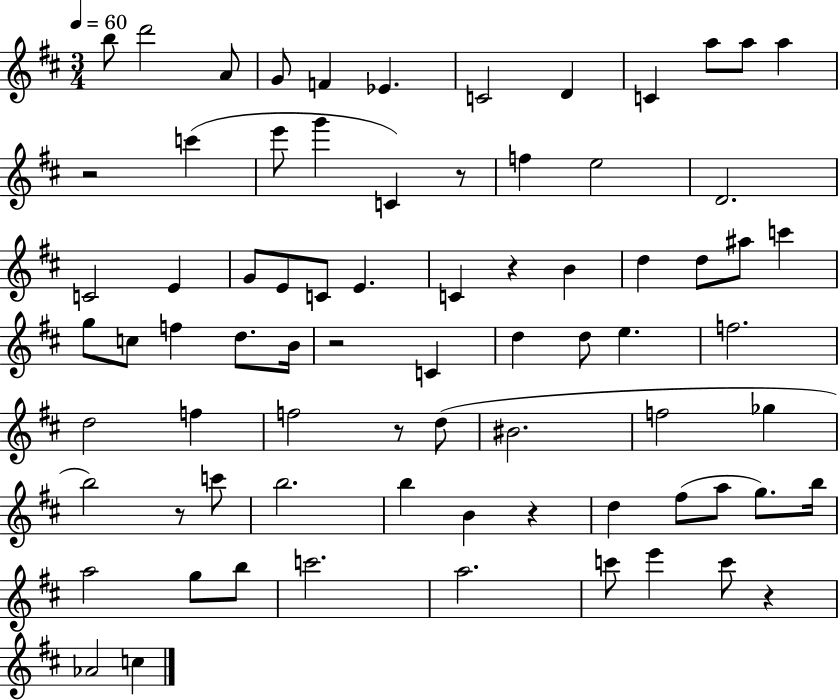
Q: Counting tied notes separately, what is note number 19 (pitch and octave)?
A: D4